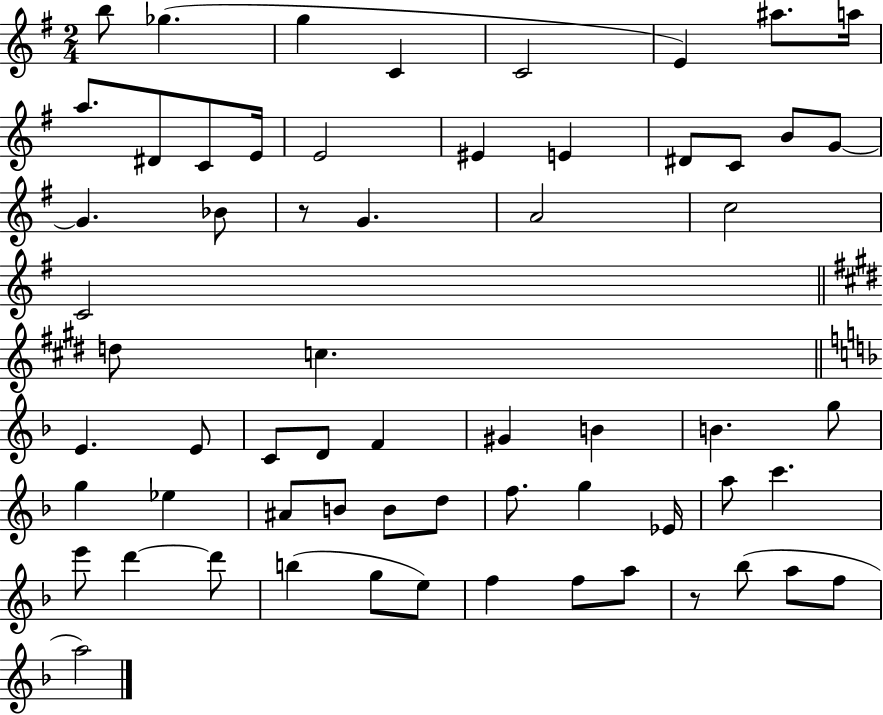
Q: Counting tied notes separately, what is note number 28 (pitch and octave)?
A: E4